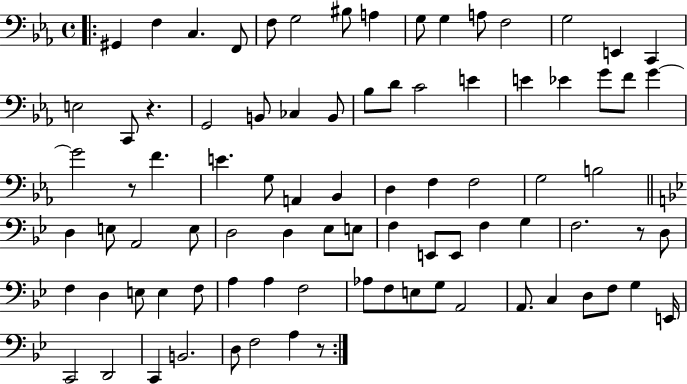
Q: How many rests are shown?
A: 4